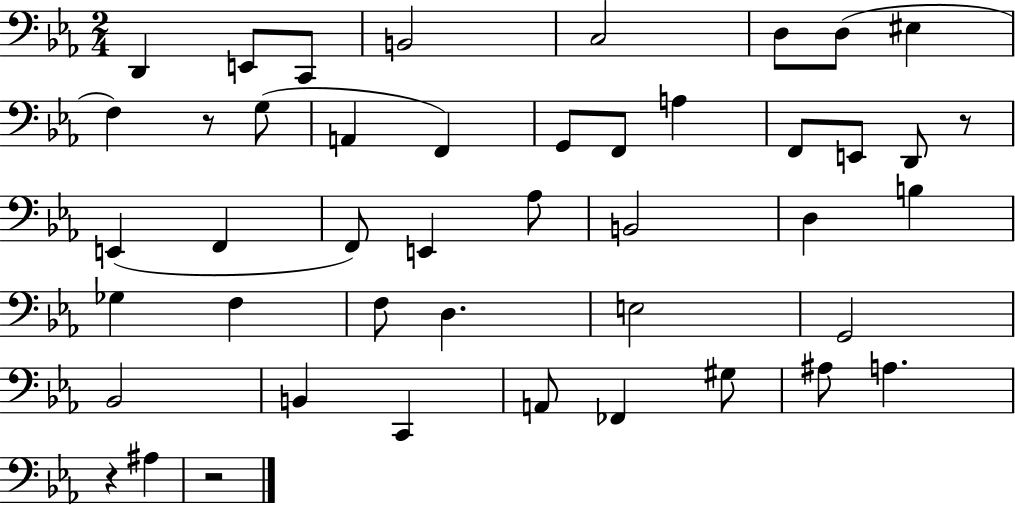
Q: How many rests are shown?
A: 4